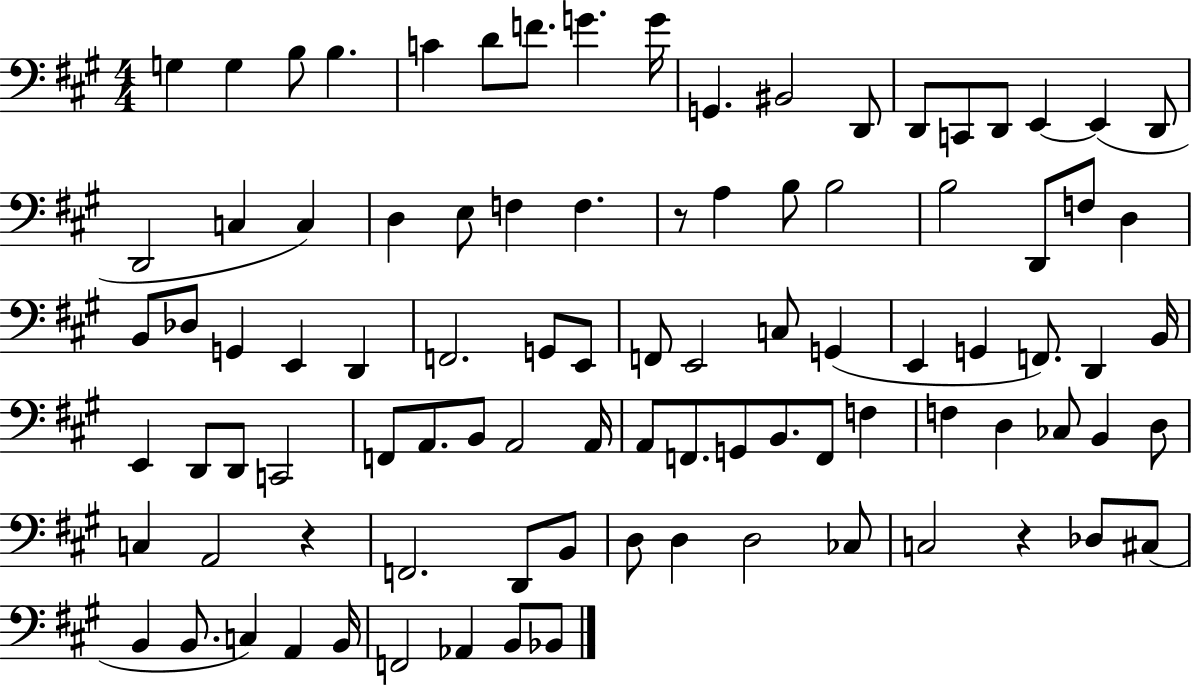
{
  \clef bass
  \numericTimeSignature
  \time 4/4
  \key a \major
  g4 g4 b8 b4. | c'4 d'8 f'8. g'4. g'16 | g,4. bis,2 d,8 | d,8 c,8 d,8 e,4~ e,4( d,8 | \break d,2 c4 c4) | d4 e8 f4 f4. | r8 a4 b8 b2 | b2 d,8 f8 d4 | \break b,8 des8 g,4 e,4 d,4 | f,2. g,8 e,8 | f,8 e,2 c8 g,4( | e,4 g,4 f,8.) d,4 b,16 | \break e,4 d,8 d,8 c,2 | f,8 a,8. b,8 a,2 a,16 | a,8 f,8. g,8 b,8. f,8 f4 | f4 d4 ces8 b,4 d8 | \break c4 a,2 r4 | f,2. d,8 b,8 | d8 d4 d2 ces8 | c2 r4 des8 cis8( | \break b,4 b,8. c4) a,4 b,16 | f,2 aes,4 b,8 bes,8 | \bar "|."
}